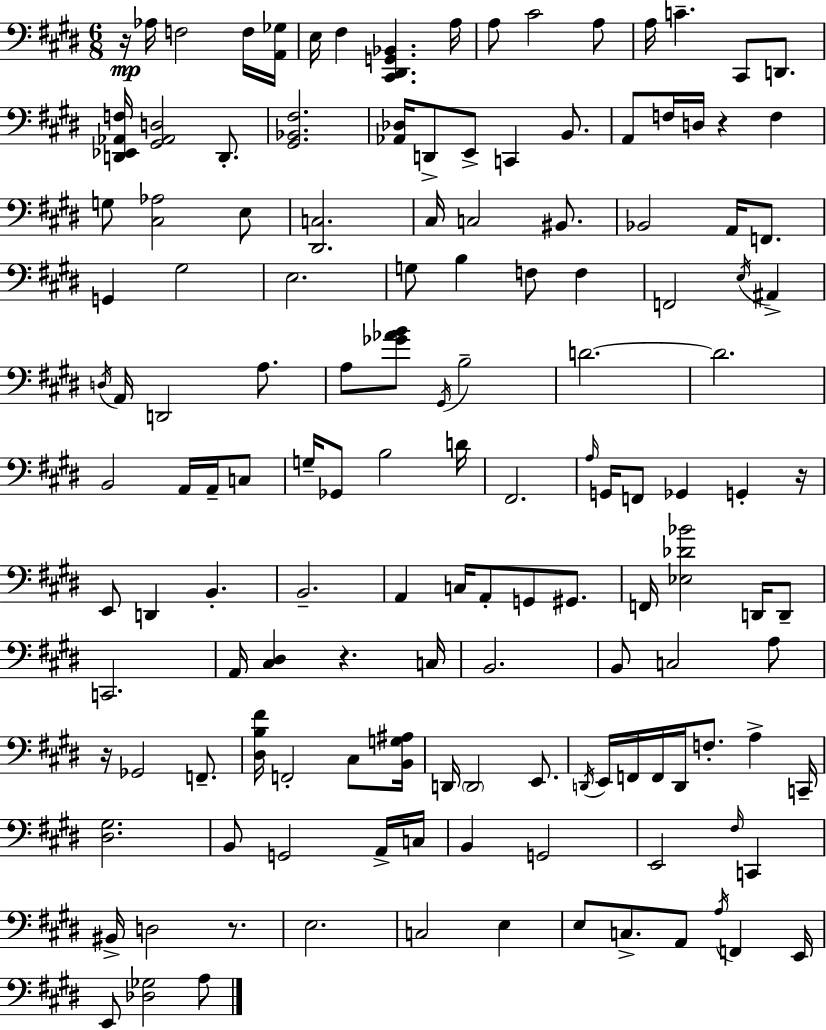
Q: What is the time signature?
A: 6/8